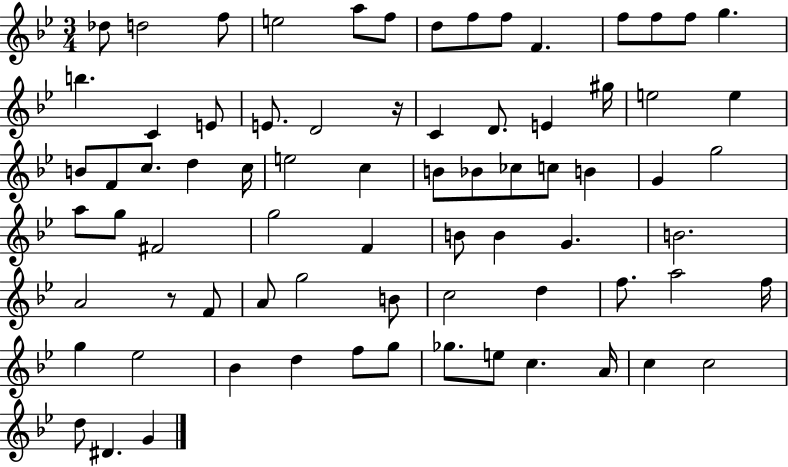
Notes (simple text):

Db5/e D5/h F5/e E5/h A5/e F5/e D5/e F5/e F5/e F4/q. F5/e F5/e F5/e G5/q. B5/q. C4/q E4/e E4/e. D4/h R/s C4/q D4/e. E4/q G#5/s E5/h E5/q B4/e F4/e C5/e. D5/q C5/s E5/h C5/q B4/e Bb4/e Cb5/e C5/e B4/q G4/q G5/h A5/e G5/e F#4/h G5/h F4/q B4/e B4/q G4/q. B4/h. A4/h R/e F4/e A4/e G5/h B4/e C5/h D5/q F5/e. A5/h F5/s G5/q Eb5/h Bb4/q D5/q F5/e G5/e Gb5/e. E5/e C5/q. A4/s C5/q C5/h D5/e D#4/q. G4/q